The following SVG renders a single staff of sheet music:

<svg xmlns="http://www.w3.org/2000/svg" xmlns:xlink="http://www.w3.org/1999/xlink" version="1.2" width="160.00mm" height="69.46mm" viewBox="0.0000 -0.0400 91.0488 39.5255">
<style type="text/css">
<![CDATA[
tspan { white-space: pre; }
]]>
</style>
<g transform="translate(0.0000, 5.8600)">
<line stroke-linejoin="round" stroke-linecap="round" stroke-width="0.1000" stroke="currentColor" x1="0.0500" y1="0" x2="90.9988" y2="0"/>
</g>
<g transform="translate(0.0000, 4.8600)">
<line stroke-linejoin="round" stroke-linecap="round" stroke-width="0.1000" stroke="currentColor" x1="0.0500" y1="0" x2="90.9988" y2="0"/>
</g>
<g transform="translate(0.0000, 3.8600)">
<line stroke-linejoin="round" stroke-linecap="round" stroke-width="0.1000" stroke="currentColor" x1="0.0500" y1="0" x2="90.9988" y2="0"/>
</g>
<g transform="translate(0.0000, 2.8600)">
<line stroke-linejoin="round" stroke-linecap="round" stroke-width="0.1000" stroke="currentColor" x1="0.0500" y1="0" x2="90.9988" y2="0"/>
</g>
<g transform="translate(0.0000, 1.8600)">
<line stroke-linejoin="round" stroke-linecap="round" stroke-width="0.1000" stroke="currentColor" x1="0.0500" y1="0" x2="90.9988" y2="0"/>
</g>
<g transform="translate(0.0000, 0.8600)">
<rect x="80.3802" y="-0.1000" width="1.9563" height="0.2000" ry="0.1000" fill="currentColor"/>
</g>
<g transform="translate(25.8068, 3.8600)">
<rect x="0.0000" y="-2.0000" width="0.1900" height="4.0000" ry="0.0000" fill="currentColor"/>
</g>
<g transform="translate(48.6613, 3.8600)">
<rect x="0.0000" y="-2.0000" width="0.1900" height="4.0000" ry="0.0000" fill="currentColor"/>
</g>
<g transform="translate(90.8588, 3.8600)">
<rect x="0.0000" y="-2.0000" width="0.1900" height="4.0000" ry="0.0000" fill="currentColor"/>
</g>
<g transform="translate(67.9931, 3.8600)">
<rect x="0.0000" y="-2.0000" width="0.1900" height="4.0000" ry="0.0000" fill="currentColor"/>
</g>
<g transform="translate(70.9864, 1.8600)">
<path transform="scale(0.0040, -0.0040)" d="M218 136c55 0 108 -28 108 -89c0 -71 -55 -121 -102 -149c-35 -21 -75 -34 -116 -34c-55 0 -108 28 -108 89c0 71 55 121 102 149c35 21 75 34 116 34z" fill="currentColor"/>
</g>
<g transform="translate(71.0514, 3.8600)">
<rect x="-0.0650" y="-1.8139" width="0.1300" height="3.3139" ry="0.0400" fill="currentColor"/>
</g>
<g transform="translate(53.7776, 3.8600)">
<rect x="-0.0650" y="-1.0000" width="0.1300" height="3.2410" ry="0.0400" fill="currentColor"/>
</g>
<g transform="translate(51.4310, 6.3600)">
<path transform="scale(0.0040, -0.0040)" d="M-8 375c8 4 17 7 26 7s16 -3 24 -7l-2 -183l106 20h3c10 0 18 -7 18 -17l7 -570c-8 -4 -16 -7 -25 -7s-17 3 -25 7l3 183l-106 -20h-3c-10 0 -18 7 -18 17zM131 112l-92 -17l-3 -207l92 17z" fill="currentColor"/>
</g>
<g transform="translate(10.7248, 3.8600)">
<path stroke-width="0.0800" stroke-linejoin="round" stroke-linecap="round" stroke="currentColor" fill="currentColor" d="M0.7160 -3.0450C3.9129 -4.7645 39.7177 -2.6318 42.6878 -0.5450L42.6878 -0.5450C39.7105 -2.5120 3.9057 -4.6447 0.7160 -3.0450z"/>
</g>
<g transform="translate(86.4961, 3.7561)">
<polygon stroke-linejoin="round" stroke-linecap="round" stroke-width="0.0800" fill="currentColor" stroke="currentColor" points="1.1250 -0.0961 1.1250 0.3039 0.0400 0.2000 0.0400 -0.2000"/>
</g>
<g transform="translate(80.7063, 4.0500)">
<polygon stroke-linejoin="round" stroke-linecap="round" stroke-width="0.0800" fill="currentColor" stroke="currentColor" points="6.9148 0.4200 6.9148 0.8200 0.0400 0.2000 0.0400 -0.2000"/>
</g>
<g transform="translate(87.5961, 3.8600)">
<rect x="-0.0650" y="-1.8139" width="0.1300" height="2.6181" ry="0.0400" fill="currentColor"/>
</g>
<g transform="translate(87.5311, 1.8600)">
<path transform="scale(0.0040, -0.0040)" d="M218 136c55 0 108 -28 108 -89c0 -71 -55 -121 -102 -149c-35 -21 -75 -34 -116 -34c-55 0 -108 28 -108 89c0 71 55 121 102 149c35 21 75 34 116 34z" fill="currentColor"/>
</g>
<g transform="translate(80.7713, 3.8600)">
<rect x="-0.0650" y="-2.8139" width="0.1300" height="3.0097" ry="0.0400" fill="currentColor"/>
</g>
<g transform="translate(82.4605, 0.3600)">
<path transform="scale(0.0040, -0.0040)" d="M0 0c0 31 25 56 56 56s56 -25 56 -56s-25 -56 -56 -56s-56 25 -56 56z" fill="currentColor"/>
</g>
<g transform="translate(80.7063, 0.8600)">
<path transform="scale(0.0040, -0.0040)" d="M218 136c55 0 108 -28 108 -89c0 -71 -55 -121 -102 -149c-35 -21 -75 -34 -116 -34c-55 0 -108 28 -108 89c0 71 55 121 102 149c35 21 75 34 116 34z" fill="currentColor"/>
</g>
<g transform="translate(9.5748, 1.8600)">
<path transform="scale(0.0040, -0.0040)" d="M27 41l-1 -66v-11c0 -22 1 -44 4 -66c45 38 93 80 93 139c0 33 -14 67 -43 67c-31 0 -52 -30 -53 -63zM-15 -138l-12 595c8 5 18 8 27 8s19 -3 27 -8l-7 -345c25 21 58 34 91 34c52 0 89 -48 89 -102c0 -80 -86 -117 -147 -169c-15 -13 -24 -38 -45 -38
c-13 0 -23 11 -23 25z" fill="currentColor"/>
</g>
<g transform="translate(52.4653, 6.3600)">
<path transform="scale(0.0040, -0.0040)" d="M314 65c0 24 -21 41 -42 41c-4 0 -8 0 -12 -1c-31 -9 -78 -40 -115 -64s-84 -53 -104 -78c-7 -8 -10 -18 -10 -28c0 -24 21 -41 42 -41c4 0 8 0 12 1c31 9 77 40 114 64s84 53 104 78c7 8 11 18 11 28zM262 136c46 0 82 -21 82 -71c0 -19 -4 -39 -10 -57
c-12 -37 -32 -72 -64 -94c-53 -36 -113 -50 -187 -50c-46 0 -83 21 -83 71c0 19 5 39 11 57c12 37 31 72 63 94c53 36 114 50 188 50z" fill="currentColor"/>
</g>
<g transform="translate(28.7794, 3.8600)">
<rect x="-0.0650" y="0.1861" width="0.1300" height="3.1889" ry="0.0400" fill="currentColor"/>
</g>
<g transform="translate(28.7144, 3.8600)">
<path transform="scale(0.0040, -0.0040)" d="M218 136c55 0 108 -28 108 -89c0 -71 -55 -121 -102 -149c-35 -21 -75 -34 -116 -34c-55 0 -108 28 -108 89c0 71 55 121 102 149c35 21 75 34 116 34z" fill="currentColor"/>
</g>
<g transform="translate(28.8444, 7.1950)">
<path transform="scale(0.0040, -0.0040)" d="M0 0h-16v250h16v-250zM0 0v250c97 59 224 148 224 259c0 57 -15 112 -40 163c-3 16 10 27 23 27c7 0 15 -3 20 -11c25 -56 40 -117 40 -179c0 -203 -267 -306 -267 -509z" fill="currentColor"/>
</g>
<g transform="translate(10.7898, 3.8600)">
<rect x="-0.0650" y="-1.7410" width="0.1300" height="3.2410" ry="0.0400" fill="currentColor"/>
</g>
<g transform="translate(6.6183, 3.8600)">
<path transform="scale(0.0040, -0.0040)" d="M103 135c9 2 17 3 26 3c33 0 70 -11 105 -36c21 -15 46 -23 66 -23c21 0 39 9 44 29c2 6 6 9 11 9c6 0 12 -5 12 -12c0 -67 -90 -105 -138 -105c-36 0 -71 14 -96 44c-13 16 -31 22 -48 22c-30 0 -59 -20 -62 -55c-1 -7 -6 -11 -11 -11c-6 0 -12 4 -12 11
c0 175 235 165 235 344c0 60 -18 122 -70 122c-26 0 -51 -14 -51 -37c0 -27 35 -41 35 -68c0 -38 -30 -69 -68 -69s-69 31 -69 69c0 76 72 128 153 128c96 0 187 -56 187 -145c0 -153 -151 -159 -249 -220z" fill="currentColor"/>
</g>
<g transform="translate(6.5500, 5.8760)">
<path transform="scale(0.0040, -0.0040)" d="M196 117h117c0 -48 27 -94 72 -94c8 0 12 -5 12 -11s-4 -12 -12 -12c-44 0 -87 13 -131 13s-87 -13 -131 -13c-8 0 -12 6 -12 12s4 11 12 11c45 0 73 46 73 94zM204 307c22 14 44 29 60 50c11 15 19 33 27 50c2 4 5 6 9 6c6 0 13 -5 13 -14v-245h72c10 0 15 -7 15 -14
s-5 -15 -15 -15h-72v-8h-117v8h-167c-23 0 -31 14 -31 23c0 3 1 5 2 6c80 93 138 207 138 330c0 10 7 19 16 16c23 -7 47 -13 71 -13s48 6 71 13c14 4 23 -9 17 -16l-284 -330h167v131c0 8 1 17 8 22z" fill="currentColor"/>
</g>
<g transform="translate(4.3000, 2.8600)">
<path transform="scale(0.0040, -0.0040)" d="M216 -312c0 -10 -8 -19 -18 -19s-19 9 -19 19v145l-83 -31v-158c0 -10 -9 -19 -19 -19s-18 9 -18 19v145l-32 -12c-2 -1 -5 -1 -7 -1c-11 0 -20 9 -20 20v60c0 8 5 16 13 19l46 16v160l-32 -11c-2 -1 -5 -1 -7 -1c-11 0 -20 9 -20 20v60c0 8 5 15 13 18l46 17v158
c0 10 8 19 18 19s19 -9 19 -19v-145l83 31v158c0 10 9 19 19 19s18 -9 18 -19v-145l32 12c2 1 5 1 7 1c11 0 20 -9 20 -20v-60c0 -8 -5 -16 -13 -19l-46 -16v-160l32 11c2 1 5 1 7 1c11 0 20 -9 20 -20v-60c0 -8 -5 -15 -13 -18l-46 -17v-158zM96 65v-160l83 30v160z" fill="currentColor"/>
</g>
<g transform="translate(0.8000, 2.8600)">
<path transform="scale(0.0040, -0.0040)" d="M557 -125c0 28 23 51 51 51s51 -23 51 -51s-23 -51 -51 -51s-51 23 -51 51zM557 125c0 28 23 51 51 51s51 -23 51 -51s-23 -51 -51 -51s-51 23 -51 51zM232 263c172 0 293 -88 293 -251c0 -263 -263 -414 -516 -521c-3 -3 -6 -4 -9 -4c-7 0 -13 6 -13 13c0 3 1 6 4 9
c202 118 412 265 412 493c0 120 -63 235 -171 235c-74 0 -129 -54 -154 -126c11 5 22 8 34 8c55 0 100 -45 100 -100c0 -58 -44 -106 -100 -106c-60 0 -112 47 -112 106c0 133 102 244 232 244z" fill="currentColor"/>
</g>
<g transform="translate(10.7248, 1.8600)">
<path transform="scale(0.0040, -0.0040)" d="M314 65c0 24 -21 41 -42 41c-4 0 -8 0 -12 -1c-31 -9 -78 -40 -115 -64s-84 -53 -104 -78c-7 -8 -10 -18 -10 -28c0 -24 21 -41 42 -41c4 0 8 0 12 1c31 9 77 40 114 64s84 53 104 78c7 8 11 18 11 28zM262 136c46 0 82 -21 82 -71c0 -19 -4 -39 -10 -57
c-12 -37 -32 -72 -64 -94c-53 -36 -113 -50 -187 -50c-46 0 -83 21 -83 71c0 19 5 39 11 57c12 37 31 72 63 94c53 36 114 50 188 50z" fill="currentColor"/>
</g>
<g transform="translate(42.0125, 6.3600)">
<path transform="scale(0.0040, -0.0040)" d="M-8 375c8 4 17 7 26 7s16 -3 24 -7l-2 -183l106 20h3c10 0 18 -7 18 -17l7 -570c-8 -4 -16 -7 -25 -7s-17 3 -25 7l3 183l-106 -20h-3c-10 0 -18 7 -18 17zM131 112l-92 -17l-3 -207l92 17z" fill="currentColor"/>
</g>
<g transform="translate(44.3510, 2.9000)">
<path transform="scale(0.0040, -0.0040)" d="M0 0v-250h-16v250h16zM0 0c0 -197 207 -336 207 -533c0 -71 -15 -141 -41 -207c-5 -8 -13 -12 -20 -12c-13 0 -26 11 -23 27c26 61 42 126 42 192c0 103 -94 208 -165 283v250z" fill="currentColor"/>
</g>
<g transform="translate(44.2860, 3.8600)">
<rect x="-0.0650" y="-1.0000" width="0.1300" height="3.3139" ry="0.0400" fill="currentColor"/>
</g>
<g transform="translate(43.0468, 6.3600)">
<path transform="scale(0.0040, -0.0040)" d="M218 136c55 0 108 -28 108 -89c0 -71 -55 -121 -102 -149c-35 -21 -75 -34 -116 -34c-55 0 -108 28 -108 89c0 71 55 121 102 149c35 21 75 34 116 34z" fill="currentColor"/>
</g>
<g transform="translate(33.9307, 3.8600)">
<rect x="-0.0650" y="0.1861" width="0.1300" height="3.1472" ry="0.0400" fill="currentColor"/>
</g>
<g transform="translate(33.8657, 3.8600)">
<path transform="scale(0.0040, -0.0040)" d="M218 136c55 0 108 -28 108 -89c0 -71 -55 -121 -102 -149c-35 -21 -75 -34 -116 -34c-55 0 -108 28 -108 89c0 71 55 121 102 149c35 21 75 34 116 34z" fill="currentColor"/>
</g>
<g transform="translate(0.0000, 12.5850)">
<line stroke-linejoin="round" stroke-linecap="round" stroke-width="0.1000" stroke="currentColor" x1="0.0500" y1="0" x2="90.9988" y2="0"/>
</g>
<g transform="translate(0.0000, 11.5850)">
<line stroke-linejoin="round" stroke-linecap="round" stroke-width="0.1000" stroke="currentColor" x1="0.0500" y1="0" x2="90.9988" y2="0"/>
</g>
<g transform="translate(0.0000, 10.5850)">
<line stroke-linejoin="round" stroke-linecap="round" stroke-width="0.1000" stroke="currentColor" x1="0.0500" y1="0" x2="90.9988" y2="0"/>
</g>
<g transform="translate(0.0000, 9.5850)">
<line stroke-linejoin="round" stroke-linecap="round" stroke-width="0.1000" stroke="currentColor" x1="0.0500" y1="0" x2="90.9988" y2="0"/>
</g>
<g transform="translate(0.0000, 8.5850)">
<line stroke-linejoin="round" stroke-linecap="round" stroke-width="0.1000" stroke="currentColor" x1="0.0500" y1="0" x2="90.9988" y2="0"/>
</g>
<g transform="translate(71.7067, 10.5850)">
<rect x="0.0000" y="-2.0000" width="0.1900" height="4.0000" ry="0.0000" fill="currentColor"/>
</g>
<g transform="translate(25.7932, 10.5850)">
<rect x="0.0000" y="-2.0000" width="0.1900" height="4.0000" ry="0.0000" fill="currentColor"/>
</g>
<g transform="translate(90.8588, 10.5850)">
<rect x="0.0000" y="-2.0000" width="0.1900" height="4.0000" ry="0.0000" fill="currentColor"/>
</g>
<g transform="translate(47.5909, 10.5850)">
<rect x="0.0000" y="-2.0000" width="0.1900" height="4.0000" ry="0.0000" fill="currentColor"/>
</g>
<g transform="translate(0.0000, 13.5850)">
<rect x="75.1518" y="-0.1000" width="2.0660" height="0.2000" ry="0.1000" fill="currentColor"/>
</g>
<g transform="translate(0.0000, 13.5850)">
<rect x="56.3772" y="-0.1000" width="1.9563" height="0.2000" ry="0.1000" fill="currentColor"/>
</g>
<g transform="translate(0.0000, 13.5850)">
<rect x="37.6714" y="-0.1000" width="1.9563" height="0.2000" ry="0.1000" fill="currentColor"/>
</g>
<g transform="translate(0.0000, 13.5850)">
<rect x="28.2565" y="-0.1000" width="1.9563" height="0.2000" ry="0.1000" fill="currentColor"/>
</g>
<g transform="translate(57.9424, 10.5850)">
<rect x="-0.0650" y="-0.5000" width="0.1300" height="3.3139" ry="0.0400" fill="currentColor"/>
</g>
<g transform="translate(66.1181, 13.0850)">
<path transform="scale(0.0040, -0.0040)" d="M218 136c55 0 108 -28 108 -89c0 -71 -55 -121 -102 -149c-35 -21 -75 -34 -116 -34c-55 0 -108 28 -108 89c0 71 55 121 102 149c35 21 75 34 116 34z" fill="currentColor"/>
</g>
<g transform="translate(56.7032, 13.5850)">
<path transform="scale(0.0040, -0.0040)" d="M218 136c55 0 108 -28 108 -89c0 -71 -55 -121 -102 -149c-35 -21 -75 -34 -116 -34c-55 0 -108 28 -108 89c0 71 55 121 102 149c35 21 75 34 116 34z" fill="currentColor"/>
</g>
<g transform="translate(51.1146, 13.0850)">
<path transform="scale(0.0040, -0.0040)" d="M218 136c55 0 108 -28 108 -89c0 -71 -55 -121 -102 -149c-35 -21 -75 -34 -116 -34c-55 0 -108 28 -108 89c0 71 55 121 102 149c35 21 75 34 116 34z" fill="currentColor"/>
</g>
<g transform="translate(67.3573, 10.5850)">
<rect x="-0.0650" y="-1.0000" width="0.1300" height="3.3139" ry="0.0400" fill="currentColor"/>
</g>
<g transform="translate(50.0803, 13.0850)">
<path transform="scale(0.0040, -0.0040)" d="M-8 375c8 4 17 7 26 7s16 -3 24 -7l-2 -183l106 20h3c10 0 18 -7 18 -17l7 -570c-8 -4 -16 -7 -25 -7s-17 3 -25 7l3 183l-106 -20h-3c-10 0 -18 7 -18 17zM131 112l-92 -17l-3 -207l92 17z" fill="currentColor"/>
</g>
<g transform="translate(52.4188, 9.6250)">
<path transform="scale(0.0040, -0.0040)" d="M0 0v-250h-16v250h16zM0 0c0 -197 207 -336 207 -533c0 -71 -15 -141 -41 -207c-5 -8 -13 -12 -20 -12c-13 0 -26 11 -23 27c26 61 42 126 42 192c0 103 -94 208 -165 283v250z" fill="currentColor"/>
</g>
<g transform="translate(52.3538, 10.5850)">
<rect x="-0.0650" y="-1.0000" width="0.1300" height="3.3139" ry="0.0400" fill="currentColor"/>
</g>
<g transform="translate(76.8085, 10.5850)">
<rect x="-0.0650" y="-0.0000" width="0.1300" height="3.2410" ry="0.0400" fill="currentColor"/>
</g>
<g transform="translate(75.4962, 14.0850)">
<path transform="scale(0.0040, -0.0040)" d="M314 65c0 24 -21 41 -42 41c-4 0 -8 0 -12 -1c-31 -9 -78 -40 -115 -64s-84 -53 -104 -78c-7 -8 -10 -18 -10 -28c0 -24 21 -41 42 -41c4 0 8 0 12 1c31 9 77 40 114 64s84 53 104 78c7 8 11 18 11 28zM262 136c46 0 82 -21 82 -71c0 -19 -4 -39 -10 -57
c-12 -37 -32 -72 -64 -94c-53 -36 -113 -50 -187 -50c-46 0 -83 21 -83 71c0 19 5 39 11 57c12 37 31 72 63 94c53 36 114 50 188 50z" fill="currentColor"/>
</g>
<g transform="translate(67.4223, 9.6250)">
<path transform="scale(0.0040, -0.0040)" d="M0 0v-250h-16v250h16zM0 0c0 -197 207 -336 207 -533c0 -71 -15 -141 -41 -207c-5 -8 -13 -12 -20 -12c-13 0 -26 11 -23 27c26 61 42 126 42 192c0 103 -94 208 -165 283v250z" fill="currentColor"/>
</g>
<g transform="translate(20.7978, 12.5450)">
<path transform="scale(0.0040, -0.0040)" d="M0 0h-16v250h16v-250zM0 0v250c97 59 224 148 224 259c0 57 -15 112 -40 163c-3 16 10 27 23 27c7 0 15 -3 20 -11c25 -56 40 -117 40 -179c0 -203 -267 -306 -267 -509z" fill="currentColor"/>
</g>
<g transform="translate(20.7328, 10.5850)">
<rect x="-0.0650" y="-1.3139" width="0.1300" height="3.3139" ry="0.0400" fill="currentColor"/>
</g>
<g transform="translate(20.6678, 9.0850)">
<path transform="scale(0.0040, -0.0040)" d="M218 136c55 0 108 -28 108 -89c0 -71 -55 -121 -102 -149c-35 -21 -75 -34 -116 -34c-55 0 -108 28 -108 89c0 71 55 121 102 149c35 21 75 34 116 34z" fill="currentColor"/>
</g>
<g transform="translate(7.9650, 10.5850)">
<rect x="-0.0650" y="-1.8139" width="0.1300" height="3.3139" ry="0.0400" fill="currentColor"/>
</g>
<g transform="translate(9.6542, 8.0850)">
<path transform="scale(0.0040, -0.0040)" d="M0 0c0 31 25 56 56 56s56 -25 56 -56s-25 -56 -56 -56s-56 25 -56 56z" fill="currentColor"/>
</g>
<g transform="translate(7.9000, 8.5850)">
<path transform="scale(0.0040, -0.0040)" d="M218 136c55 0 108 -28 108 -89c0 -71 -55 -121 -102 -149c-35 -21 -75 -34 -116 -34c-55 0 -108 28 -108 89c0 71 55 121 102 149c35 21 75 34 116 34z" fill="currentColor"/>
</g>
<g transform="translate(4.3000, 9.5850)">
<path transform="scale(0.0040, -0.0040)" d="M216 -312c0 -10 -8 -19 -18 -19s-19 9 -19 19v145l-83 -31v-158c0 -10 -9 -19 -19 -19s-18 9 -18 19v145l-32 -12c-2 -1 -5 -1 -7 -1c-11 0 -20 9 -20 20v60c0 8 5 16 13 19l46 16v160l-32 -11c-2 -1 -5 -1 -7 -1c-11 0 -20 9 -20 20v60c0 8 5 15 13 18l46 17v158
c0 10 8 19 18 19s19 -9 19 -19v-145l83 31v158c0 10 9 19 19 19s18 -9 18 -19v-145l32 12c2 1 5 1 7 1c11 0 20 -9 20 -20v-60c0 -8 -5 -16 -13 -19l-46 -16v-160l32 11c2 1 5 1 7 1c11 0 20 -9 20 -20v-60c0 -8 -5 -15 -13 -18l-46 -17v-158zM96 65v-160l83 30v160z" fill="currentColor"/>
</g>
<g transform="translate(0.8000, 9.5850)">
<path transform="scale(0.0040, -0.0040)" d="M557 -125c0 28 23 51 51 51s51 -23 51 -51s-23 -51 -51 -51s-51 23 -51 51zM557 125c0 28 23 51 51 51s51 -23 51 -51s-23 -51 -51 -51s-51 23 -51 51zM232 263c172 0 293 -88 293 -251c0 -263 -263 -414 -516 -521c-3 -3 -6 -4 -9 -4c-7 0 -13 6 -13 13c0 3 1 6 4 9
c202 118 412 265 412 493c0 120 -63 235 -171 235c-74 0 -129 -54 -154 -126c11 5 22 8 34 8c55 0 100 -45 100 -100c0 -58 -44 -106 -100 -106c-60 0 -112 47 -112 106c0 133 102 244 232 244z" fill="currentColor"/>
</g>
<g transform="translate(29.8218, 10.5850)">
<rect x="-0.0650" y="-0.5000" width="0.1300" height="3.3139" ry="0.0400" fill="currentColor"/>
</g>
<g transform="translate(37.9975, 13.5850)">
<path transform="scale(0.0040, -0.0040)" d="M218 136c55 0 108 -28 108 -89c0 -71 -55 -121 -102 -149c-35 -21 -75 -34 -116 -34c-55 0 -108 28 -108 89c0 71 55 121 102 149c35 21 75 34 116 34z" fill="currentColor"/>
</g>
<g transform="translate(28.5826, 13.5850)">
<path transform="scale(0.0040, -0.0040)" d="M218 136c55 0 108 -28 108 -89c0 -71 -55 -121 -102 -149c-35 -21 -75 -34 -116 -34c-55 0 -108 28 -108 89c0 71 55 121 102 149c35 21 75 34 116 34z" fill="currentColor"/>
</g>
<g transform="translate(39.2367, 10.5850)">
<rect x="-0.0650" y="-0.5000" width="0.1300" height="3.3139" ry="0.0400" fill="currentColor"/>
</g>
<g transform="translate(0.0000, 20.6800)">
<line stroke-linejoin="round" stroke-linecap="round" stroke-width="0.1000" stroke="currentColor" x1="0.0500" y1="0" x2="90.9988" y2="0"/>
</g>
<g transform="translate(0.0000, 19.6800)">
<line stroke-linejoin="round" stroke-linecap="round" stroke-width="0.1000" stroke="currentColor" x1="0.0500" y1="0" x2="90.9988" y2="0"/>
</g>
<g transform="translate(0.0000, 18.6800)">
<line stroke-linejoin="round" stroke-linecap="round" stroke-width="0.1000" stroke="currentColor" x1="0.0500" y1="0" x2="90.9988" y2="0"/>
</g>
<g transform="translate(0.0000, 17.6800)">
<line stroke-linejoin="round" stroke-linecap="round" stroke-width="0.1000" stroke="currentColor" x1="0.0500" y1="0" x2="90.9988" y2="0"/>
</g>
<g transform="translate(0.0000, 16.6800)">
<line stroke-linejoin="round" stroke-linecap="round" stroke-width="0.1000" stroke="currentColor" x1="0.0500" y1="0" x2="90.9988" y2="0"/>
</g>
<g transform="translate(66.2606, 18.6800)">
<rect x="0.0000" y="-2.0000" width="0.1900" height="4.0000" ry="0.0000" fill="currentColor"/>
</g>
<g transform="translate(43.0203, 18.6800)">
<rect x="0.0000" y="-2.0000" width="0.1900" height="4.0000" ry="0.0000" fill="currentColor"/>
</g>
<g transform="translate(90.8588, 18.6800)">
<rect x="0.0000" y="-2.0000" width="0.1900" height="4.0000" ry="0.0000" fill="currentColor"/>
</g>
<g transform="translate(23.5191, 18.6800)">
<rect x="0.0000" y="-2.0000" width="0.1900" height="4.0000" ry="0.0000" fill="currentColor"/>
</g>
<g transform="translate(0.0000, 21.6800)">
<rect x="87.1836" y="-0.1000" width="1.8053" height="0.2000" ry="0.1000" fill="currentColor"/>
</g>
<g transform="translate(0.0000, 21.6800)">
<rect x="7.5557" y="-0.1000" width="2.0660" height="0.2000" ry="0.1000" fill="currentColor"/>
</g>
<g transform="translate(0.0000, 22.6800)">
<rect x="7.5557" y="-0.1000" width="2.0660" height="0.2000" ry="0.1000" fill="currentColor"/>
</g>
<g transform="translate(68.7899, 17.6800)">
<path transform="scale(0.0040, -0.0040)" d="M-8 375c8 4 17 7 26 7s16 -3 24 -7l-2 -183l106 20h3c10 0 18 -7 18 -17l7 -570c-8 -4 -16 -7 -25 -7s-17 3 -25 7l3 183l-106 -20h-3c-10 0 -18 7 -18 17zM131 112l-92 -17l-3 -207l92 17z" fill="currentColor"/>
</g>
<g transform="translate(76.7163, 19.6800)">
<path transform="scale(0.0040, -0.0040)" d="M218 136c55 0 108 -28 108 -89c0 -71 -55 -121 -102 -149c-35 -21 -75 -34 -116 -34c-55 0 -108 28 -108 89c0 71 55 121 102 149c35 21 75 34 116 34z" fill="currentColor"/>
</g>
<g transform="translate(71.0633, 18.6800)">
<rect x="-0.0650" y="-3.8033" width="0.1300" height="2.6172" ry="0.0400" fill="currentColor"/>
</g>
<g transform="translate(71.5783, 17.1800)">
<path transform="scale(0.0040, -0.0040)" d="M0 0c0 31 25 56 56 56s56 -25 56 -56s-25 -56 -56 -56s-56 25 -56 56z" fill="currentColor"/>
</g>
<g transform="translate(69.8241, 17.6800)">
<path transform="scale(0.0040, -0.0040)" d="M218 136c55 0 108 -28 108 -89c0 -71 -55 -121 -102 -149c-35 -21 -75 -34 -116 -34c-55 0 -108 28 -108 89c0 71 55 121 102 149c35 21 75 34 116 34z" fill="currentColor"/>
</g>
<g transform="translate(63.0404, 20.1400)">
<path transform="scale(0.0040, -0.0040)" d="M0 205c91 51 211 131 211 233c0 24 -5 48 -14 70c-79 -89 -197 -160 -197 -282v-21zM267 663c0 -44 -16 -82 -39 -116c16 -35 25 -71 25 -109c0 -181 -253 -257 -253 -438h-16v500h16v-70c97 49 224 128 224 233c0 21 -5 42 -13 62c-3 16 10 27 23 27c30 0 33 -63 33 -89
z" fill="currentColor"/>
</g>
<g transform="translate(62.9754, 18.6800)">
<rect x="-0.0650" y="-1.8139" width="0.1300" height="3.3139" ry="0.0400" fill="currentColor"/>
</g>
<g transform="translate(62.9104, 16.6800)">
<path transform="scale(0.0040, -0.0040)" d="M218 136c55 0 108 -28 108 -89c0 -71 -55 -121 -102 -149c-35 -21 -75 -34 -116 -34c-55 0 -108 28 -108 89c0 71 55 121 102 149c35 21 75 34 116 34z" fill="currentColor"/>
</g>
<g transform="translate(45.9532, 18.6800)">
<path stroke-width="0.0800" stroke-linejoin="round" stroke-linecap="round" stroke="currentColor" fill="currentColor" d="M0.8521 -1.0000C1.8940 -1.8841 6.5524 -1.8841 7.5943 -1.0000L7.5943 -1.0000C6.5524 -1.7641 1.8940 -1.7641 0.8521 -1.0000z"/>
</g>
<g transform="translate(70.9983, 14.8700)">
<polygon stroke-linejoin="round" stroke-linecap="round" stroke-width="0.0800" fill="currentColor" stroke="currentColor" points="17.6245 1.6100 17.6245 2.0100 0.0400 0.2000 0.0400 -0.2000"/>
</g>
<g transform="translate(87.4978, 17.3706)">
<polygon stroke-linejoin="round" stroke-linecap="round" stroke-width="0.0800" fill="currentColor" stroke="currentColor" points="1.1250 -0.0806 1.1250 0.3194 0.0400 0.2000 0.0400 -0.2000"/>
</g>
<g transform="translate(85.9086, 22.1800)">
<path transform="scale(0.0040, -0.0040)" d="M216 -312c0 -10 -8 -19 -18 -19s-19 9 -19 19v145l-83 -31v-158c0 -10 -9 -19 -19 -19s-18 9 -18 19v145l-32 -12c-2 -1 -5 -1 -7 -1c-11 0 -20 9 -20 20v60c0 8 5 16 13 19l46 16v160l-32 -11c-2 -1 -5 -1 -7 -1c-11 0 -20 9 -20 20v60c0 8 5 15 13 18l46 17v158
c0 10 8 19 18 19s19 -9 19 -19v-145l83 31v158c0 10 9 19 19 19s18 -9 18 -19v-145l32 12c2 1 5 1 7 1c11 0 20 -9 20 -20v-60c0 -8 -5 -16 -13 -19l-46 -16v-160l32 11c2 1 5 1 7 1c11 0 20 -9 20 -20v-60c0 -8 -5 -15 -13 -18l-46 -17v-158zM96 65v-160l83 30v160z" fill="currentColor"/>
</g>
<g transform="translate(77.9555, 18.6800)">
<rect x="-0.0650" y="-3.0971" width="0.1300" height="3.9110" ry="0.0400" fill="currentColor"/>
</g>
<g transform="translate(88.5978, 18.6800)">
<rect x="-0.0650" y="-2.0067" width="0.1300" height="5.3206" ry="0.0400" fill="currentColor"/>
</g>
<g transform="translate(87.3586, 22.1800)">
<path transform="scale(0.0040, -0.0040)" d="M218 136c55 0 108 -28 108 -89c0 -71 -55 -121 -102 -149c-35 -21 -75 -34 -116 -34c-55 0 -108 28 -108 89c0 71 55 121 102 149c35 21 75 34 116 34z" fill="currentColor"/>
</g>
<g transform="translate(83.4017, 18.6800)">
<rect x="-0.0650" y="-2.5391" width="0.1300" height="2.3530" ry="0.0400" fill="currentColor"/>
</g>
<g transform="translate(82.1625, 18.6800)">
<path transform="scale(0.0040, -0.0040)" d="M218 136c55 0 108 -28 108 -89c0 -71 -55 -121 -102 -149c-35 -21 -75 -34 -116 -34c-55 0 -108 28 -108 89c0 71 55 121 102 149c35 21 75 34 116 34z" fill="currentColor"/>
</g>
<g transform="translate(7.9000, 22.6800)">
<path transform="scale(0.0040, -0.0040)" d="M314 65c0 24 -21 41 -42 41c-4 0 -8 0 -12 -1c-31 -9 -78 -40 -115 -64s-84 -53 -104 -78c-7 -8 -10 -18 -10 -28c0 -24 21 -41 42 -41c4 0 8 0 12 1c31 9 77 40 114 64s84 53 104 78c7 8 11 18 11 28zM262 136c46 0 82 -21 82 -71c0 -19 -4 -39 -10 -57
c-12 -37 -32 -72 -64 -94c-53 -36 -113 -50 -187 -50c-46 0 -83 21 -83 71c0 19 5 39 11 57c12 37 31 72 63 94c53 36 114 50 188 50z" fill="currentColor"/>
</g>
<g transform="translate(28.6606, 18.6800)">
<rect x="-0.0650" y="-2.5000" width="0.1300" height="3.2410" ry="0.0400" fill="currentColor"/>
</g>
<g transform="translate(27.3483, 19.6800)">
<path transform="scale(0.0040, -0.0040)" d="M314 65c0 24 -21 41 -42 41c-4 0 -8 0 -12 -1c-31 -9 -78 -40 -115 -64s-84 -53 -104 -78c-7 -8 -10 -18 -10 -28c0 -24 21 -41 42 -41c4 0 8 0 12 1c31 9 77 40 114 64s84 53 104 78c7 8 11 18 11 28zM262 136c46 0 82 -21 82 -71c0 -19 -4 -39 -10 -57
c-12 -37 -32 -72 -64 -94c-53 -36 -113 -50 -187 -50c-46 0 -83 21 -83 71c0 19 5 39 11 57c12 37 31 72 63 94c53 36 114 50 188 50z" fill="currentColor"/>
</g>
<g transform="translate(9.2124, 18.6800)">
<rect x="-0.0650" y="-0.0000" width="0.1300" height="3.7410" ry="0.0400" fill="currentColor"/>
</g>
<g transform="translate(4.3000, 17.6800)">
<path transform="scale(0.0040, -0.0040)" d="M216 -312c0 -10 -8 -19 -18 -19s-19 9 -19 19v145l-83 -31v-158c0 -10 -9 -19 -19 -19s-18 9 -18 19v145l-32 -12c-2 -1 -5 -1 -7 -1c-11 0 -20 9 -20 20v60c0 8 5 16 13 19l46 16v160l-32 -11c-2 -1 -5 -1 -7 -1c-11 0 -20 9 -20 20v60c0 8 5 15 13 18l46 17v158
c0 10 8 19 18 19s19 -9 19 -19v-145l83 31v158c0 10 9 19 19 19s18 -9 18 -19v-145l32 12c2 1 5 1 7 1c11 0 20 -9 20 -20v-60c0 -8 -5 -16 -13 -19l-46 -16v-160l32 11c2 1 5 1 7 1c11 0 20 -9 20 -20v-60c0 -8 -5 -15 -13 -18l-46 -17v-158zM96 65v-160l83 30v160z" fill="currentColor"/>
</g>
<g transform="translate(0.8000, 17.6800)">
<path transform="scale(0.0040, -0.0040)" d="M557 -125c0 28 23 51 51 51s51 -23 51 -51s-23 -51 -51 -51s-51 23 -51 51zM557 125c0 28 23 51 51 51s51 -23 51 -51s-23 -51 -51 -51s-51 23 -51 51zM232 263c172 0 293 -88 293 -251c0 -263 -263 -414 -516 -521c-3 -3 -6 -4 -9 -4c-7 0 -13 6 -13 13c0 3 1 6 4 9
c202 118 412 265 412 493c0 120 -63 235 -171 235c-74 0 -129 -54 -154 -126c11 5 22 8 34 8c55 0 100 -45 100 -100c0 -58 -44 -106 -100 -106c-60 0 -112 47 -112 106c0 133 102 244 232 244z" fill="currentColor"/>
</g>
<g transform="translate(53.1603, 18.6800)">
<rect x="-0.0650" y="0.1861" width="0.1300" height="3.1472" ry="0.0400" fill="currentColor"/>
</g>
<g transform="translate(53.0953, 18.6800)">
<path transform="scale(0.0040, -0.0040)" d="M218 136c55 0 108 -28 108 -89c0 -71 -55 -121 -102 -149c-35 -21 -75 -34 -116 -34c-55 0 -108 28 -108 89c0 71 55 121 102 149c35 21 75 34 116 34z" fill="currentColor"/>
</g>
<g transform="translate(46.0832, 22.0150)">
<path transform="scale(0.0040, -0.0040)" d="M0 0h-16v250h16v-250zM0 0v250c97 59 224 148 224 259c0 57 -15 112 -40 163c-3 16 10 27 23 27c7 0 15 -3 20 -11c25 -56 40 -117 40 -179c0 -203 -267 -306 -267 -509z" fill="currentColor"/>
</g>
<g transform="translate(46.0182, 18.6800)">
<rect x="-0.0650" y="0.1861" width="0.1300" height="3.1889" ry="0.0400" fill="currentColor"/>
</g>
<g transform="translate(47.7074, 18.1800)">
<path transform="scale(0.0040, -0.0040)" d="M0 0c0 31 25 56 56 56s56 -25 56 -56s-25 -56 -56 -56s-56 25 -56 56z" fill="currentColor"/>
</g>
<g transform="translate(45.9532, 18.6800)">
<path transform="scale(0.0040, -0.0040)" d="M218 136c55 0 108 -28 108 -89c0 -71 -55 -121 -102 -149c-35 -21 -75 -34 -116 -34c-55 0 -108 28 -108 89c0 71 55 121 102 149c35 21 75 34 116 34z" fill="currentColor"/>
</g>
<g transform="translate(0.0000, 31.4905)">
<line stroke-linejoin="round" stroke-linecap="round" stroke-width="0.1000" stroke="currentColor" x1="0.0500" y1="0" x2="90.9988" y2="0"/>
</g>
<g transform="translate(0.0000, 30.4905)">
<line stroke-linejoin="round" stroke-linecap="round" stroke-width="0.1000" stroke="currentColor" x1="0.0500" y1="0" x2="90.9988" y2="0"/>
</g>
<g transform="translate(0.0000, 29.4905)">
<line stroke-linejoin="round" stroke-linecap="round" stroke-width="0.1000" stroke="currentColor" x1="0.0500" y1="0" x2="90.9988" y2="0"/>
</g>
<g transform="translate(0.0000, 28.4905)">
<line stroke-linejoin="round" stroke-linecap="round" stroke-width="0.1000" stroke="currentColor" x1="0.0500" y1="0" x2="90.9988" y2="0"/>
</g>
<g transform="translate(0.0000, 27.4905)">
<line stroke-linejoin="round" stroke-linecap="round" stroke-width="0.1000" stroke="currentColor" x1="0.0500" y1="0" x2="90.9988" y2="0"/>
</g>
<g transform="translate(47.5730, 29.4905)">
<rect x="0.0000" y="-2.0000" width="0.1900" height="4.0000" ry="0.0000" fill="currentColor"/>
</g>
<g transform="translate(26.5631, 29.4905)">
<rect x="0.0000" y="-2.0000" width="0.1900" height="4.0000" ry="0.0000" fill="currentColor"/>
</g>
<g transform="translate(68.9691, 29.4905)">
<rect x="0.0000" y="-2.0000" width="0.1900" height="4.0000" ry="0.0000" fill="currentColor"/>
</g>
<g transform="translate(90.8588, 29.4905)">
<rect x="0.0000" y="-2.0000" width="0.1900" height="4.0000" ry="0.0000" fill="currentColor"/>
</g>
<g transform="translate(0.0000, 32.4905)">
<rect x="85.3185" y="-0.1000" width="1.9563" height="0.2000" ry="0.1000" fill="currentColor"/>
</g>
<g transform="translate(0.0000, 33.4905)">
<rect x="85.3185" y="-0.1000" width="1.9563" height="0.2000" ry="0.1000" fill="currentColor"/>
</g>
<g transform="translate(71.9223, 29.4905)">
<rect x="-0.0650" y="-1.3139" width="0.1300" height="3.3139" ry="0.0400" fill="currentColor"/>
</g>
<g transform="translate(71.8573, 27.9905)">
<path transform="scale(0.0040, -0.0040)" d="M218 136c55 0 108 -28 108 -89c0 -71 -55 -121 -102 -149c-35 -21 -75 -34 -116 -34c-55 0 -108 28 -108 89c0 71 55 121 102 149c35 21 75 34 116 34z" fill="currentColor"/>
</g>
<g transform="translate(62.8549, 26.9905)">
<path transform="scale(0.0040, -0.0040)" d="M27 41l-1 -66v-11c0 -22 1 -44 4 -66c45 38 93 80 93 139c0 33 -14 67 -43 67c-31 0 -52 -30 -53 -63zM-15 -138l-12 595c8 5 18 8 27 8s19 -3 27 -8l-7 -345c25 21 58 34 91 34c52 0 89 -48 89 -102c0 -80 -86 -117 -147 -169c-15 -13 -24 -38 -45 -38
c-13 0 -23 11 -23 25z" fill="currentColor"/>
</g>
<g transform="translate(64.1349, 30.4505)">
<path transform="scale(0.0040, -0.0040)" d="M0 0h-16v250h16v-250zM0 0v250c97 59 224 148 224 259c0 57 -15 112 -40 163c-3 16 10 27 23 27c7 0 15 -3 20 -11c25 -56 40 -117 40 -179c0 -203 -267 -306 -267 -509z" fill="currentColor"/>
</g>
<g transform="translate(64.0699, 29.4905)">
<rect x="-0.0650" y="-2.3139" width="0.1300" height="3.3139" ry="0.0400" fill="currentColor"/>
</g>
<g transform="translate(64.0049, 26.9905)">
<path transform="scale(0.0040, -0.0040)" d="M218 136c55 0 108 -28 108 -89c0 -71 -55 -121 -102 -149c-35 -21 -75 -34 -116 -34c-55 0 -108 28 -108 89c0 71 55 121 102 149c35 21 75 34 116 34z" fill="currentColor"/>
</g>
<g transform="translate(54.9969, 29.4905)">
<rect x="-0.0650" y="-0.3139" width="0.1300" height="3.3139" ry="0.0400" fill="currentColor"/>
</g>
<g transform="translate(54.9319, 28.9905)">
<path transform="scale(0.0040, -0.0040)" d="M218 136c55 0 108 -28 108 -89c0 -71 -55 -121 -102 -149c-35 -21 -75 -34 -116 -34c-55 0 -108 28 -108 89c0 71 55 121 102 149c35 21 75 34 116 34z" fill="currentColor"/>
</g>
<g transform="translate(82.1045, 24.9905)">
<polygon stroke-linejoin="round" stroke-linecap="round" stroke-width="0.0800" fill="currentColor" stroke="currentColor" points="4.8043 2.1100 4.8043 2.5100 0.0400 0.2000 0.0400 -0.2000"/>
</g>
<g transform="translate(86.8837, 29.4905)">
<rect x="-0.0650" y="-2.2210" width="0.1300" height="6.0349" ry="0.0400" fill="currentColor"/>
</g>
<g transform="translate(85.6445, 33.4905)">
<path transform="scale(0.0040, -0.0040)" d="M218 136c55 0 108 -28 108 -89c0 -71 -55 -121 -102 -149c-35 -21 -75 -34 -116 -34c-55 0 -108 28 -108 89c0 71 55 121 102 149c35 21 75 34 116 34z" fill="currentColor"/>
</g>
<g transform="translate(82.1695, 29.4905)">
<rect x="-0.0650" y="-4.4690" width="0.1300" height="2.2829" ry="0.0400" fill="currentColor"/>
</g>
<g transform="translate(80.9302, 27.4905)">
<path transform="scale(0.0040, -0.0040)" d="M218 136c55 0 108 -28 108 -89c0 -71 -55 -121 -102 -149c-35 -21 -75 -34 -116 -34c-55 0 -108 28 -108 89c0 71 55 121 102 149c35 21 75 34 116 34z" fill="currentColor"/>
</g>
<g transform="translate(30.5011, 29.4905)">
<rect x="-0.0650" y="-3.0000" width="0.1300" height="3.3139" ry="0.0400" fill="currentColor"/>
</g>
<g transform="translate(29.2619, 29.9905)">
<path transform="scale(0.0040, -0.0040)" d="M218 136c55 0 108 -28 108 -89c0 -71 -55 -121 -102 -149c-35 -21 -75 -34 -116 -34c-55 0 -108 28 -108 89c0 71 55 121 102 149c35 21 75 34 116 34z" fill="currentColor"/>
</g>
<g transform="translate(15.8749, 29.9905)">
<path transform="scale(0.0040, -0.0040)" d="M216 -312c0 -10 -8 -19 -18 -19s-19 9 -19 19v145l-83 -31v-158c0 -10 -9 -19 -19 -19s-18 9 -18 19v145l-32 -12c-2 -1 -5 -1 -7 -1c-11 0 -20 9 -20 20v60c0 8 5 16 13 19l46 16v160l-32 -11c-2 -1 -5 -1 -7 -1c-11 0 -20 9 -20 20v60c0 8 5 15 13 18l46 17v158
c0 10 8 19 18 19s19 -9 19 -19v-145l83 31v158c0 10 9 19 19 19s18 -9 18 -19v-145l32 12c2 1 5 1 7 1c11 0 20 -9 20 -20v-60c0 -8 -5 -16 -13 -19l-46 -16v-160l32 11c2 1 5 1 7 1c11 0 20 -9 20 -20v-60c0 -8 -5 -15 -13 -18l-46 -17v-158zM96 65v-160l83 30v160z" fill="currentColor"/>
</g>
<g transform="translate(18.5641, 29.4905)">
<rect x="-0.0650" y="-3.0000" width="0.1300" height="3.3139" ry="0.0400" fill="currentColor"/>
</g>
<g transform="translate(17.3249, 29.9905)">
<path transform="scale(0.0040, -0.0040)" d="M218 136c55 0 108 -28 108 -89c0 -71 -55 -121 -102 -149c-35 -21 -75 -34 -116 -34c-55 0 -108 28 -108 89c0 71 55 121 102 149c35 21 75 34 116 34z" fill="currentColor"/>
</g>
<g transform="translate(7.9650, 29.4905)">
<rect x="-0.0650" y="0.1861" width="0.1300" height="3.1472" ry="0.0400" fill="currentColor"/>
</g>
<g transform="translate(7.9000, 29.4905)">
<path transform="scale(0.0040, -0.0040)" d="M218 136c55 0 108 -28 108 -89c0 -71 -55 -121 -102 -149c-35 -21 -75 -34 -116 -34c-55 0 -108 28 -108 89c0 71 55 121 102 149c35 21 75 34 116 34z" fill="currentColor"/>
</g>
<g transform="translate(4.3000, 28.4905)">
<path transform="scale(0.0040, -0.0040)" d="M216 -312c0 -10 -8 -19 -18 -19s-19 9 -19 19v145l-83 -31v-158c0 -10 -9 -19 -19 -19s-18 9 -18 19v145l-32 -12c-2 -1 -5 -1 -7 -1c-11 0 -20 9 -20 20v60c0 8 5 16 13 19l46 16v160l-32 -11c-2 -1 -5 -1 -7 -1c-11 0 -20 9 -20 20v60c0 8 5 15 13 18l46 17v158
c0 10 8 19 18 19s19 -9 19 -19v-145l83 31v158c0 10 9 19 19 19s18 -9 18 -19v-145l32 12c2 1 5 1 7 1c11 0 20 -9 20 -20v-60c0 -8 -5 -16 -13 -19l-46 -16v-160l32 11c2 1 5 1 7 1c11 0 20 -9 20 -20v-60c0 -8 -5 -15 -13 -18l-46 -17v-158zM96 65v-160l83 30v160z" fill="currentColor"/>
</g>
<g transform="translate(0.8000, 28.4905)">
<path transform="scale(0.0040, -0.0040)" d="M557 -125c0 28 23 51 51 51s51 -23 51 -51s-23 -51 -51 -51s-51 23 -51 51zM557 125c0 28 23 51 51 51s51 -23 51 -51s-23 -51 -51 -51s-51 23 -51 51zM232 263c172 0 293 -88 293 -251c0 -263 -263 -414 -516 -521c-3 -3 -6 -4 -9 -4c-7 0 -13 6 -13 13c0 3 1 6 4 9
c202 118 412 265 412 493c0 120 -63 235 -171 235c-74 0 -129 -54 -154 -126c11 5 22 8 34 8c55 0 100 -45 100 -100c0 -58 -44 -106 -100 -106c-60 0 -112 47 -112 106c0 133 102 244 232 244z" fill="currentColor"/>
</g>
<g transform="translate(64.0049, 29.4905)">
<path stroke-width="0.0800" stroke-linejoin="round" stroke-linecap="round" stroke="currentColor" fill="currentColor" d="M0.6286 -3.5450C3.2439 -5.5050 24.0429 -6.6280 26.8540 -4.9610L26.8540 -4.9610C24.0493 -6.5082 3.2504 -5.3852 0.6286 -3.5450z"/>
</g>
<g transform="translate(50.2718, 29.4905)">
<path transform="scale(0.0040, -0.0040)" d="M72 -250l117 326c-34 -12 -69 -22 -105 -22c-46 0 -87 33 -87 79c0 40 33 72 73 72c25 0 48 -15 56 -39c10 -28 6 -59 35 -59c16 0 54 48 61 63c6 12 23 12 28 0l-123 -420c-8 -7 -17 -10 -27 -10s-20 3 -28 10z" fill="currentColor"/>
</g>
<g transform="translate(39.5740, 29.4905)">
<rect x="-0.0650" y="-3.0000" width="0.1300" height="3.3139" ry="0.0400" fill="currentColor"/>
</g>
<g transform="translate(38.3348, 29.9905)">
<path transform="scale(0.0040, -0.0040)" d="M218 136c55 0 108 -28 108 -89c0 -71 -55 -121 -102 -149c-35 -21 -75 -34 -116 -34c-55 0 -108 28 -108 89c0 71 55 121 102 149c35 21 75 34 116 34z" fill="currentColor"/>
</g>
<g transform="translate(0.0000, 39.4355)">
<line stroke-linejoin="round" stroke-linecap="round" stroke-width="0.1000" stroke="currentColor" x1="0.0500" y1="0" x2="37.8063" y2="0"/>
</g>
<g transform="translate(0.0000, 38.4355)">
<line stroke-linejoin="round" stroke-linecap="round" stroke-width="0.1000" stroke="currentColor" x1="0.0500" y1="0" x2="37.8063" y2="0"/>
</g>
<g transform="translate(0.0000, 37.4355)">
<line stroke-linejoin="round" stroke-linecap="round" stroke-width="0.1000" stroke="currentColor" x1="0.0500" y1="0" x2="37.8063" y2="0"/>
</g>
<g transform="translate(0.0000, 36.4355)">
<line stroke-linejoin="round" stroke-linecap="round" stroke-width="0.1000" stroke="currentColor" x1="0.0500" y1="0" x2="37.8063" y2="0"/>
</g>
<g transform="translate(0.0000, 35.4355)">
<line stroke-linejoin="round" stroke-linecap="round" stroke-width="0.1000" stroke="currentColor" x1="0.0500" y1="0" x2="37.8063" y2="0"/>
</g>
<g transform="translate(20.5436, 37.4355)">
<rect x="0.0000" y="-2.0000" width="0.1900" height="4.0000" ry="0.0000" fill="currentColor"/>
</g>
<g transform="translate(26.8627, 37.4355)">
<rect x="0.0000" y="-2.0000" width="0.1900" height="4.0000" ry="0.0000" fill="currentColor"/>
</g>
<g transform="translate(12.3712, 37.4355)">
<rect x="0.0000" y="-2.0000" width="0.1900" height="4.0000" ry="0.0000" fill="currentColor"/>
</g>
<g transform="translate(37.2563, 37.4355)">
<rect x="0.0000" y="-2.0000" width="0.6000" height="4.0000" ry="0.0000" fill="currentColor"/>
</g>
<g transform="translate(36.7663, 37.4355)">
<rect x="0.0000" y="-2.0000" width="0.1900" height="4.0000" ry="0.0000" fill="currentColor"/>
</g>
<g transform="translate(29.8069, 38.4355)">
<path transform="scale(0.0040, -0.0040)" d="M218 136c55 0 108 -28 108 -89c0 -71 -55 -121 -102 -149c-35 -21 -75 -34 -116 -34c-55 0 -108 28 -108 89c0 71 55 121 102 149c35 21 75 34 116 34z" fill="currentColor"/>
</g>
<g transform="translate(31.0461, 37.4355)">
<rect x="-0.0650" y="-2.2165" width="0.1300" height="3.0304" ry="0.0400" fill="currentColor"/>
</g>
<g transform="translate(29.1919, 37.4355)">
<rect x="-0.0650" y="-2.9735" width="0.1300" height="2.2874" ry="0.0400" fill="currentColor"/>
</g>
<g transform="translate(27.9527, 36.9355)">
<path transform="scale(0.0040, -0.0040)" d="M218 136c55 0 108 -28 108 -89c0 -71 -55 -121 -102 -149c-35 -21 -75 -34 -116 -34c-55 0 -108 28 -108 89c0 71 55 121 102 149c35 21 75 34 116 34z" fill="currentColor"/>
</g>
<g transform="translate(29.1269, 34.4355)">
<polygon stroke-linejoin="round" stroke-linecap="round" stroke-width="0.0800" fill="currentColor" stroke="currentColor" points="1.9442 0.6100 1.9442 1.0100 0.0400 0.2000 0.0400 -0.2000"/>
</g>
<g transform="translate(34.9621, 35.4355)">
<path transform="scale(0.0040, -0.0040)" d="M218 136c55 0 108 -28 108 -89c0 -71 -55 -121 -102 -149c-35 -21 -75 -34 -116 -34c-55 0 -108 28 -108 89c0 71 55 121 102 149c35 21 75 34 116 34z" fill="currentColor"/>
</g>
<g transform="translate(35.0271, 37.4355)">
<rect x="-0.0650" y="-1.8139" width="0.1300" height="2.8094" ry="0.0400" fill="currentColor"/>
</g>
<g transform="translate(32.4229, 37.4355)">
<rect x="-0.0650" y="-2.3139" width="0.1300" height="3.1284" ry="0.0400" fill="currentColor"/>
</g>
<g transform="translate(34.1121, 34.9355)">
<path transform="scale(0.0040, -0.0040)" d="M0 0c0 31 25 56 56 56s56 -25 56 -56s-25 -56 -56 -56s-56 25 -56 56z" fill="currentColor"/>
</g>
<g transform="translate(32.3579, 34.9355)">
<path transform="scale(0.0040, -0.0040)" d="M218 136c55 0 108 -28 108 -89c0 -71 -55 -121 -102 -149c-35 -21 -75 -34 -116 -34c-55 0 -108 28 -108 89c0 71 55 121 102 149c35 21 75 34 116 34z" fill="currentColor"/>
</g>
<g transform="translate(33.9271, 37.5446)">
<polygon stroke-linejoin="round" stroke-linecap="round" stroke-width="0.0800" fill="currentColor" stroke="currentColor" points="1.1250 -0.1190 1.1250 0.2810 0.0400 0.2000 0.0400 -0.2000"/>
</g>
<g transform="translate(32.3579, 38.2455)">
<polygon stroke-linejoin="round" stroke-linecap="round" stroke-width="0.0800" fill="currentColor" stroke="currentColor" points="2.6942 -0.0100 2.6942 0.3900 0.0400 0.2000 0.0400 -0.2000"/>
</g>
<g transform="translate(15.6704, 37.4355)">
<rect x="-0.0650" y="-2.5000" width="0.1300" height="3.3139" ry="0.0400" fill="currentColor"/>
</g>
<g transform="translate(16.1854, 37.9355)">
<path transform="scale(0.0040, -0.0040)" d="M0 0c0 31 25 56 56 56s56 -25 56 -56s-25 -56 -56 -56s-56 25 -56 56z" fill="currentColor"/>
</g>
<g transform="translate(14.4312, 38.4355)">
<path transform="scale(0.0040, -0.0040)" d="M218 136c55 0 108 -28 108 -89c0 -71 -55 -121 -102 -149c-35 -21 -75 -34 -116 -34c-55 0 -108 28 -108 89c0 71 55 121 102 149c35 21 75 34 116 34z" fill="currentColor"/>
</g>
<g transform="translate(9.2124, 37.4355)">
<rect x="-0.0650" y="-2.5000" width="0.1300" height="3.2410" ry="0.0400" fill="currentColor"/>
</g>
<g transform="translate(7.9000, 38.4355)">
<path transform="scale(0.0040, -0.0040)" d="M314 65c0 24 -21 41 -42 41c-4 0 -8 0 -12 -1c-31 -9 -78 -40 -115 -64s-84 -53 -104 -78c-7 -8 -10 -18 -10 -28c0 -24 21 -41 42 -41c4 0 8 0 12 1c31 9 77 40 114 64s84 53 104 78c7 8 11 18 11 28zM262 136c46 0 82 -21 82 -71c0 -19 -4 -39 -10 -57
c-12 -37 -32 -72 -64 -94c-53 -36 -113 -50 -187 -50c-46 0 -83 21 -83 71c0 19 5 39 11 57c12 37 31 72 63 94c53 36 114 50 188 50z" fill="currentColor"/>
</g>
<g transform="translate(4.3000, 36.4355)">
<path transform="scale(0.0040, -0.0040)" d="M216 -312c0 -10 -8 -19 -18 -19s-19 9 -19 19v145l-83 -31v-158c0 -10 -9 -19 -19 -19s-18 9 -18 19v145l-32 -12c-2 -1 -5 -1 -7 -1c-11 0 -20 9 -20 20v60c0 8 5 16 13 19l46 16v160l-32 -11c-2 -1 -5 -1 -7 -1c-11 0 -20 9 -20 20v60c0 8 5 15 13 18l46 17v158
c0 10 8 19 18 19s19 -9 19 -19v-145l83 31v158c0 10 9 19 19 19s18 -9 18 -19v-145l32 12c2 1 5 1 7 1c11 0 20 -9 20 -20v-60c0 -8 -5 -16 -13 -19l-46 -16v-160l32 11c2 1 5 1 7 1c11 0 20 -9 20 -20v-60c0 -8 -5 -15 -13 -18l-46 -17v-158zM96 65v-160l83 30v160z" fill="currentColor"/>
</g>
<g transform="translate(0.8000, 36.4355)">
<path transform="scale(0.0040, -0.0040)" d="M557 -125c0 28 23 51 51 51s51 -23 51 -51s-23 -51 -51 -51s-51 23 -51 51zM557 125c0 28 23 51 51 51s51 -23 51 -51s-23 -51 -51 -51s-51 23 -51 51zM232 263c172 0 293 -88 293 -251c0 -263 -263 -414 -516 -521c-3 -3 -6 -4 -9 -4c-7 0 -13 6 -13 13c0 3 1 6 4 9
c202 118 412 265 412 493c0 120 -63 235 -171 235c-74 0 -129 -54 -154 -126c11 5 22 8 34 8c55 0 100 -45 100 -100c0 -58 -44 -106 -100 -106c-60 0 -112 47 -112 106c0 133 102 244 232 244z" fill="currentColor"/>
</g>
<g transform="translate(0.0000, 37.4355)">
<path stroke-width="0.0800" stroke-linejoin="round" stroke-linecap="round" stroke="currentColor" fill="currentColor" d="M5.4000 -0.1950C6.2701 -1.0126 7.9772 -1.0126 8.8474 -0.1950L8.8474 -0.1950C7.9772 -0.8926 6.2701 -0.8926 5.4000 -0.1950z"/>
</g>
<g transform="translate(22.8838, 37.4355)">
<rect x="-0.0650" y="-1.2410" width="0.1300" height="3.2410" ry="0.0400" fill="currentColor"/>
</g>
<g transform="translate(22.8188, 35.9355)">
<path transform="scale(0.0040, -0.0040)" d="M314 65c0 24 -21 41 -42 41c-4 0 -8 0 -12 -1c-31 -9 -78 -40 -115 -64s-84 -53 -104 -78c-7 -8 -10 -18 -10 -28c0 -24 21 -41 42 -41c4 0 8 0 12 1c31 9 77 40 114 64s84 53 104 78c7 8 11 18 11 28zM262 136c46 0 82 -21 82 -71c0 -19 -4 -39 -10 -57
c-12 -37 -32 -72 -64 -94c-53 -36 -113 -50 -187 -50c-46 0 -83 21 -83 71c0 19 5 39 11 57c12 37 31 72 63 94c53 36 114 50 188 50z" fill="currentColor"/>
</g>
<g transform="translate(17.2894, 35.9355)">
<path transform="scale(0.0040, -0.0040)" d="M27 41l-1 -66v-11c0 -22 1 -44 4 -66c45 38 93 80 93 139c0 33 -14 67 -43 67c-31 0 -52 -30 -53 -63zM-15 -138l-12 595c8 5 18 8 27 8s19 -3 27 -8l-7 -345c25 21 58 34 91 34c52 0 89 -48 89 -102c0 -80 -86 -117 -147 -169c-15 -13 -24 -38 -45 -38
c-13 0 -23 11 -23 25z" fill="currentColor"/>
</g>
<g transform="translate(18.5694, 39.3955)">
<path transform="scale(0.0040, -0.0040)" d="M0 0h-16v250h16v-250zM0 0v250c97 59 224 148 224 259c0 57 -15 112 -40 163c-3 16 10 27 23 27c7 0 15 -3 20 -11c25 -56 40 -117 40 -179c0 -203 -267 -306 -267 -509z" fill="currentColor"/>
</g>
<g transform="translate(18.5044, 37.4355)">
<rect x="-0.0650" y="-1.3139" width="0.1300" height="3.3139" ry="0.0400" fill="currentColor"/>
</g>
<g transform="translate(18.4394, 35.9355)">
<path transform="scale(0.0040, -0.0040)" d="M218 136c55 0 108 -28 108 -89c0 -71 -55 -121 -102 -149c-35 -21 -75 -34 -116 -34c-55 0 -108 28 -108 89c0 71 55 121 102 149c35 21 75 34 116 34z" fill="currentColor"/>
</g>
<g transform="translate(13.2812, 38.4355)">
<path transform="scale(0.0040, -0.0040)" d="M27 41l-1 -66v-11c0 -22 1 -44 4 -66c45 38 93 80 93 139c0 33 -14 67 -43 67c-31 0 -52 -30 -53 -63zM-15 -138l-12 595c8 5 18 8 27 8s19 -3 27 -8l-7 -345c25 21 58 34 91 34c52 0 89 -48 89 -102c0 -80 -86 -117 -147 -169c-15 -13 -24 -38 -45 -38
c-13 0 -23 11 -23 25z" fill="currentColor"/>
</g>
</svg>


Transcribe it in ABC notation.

X:1
T:
M:2/4
L:1/8
K:G clef=bass
(_A,4 | D, D,2 =F,, | =F,,4) | A,2 C3/2 A,/2 |
A,3 G, | E,,2 E,,2 | =F,, E,,2 =F,, | D,,4 |
C,,4 | B,,4 | D,3/2- D,2 A,/2 | =F,3/2 B,, D, ^D,,/2 |
D,2 ^C,2 | C,2 C,2 | z E,2 (_B, | G,2 A, C,, |
B,,4) | _B,,3 _G, | G,4 | E, B,, B,3/2 A,/2 |]